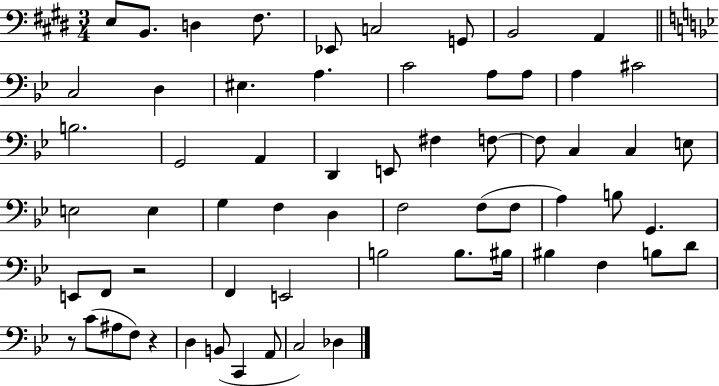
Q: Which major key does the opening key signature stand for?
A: E major